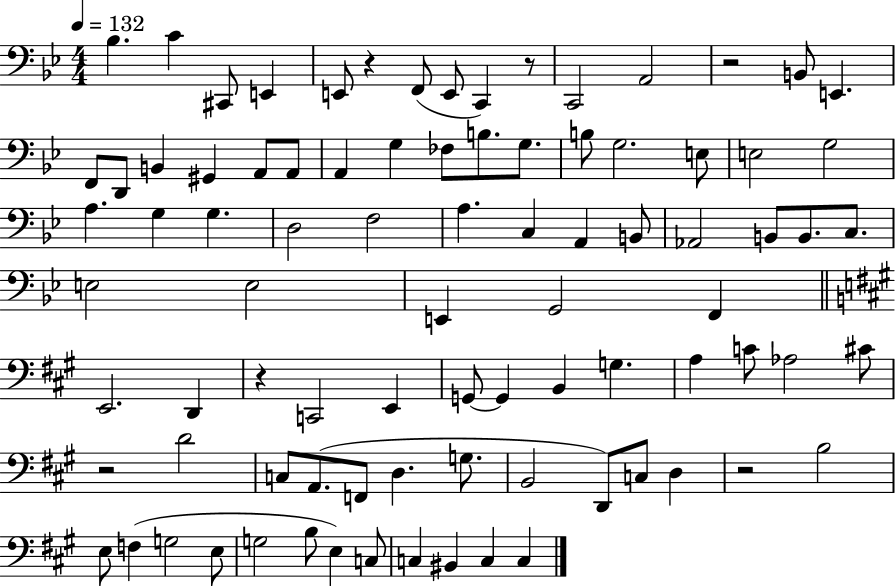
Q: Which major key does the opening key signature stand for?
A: Bb major